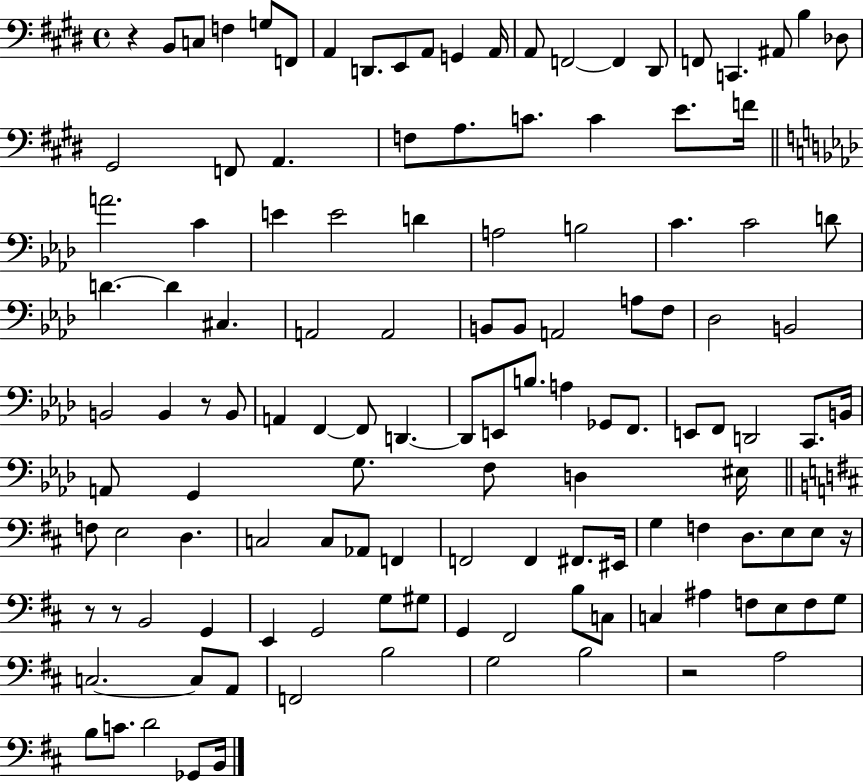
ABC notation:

X:1
T:
M:C
L:1/8
K:E clef=bass
z2 B,, =C, =F,2 =G, =F,, | A,,2 =D,,3/2 E,, A,, =G,,2 A,,/2 | A,, =F,,4- =F,,2 D,, | =F,, =C,,3 ^A,, B,2 _D, |
G,,4 =F,, A,,3 | =F, A,3/2 =C3/2 =C2 E3/2 =F/2 ||
K:Fm clef=bass
=A6 C2 | =E2 =E4 =D2 | =A,4 =B,4 | C3 C4 =D |
=D3- =D2 ^C,3 | =A,,4 =A,,4 | =B,, =B,, =A,,4 =A, F, | D,4 =B,,4 |
=B,,4 =B,,2 z =B,, | =A,,2 F,,2- F,, =D,,3- | =D,, =E,, =B,3/2 =A,2 _G,, F,,3/2 | =E,, F,, =D,,4 C,,3/2 =B,,/2 |
=A,, G,,2 G,3/2 F, =D,2 ^E,/2 ||
K:D clef=bass
=F, E,4 D,3 | =C,4 =C, _A,, =F,,2 | =F,,4 =F,,2 ^F,,3/2 ^E,,/2 | G,2 =F,2 D,3/2 E, E, z/2 |
z z B,,4 G,,2 | E,,2 G,,4 G, ^G, | G,,2 F,,4 B, =C, | =C,2 ^A,2 =F, E, =F, G, |
=C,6- =C, A,, | =F,,4 B,4 | G,4 B,4 | z4 A,4 |
B, =C3/2 D4 _G,, B,,/2 |]